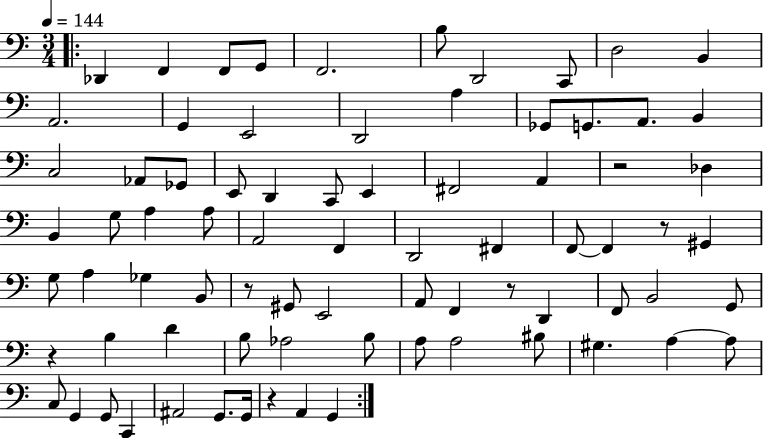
X:1
T:
M:3/4
L:1/8
Q:1/4=144
K:C clef=bass
|: _D,,2 F,,2 F,, G,, | F,,6 | B, D,,4 C,, | D,4 B,,2 |
A,,6 | G,,2 E,,4 | D,,4 A,2 | _G,, =G,,3/2 A,,3/2 B,,2 |
C,4 _A,, _G,, | E,, D,,2 C,, E,,2 | ^F,,4 A,,2 | z4 _D,2 |
B,,2 G, A,2 A, | A,,4 F,,2 | D,,4 ^F,,2 | F,,- F,,2 z ^G,,2 |
G, A,2 _G,2 B,, | z ^G,, E,,4 | A,, F,,2 z D,,2 | F,, B,,4 G,, |
z2 B,2 D2 | B, _A,4 B, | A, A,4 ^B, | ^G,3 A,2- A, |
C, G,,2 G,, C,,2 | ^A,,4 G,,3/2 G,,/2 | z2 A,,2 G,,2 :|